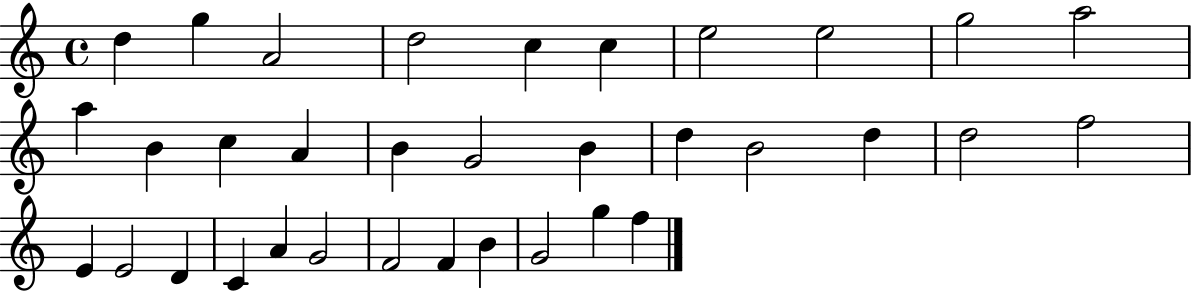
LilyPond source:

{
  \clef treble
  \time 4/4
  \defaultTimeSignature
  \key c \major
  d''4 g''4 a'2 | d''2 c''4 c''4 | e''2 e''2 | g''2 a''2 | \break a''4 b'4 c''4 a'4 | b'4 g'2 b'4 | d''4 b'2 d''4 | d''2 f''2 | \break e'4 e'2 d'4 | c'4 a'4 g'2 | f'2 f'4 b'4 | g'2 g''4 f''4 | \break \bar "|."
}